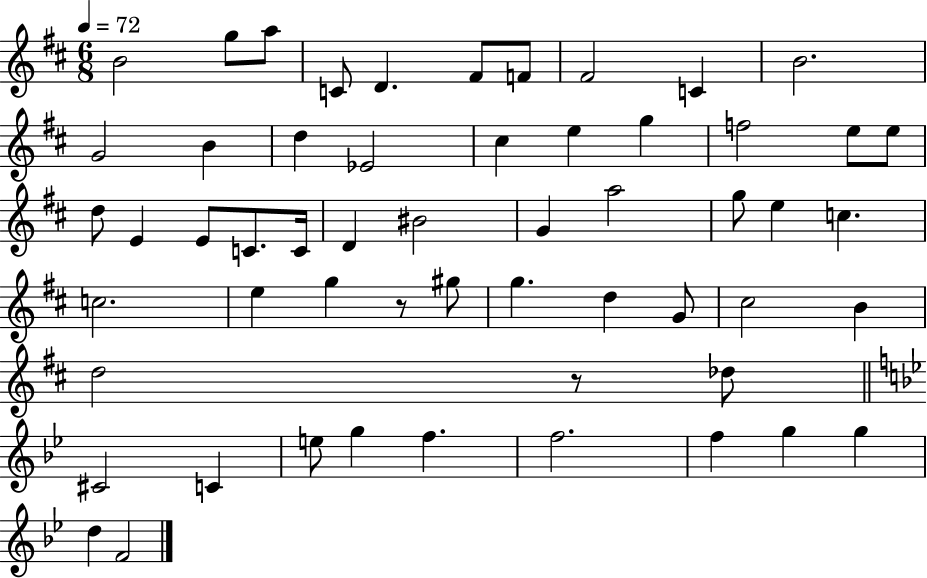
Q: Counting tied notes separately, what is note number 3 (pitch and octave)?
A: A5